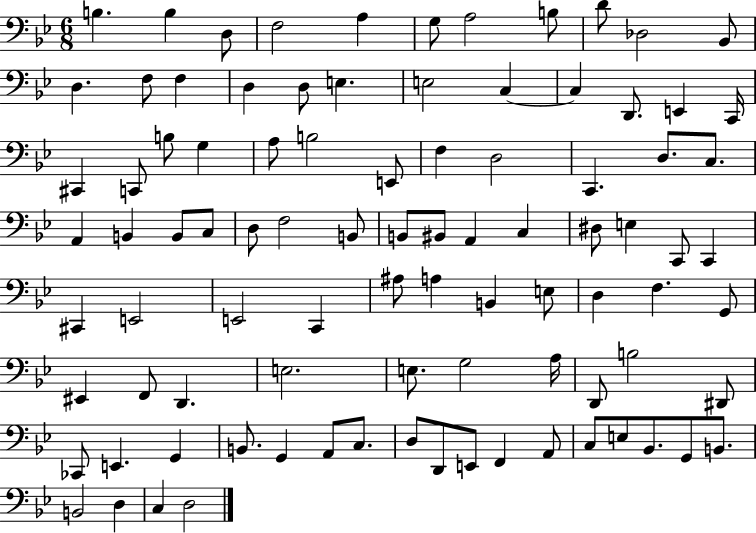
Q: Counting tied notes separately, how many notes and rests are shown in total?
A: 92